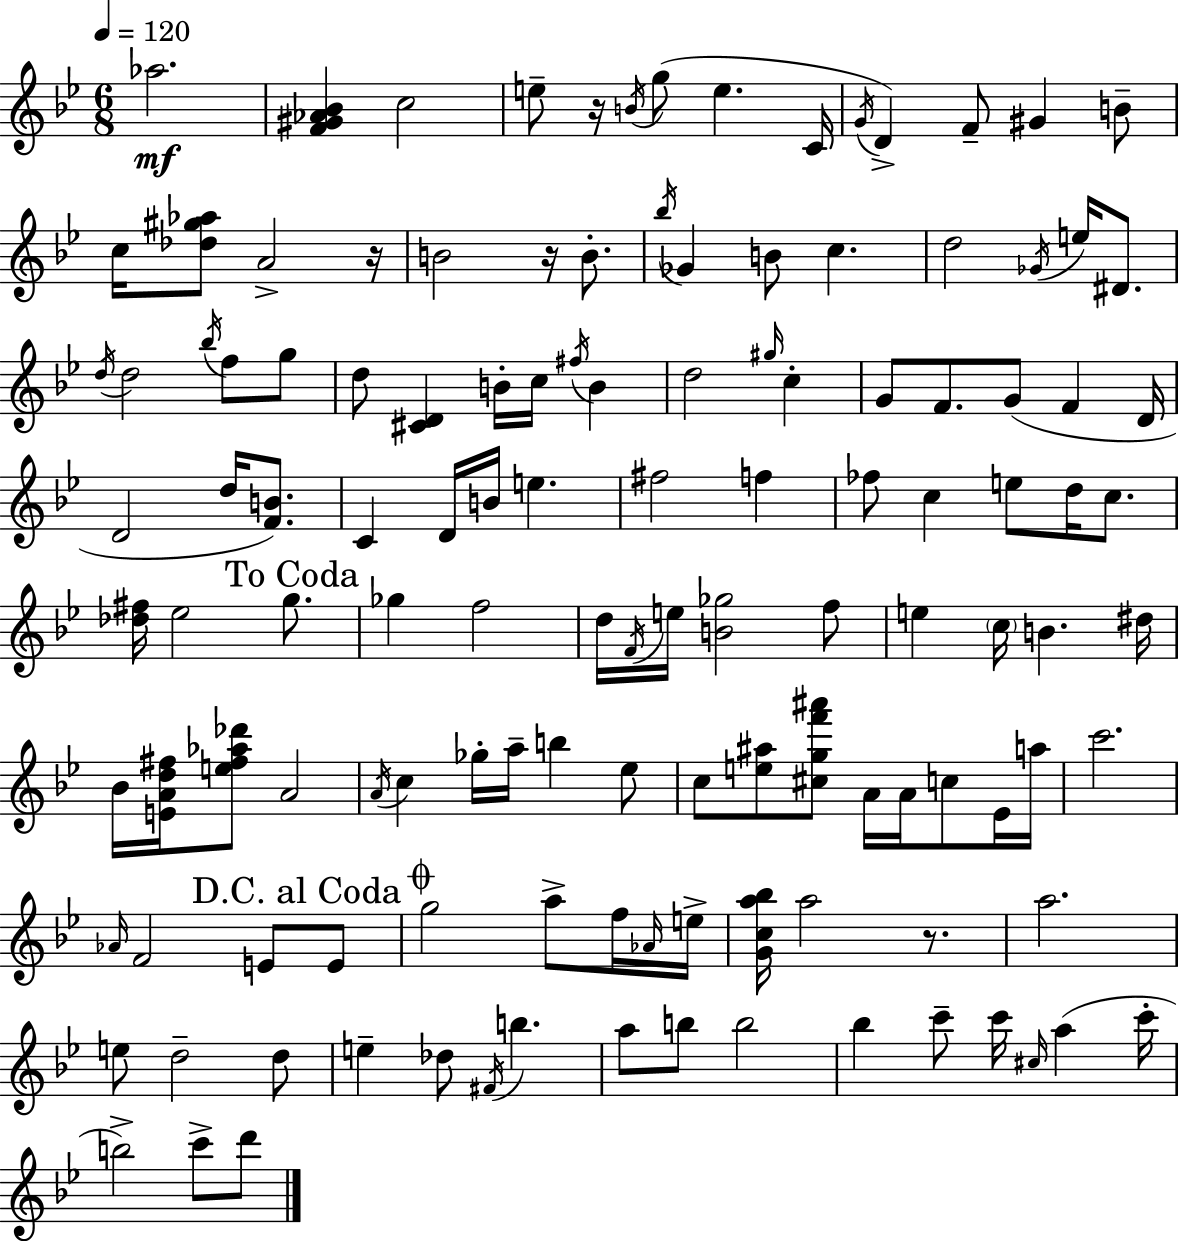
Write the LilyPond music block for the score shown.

{
  \clef treble
  \numericTimeSignature
  \time 6/8
  \key g \minor
  \tempo 4 = 120
  aes''2.\mf | <f' gis' aes' bes'>4 c''2 | e''8-- r16 \acciaccatura { b'16 }( g''8 e''4. c'16 | \acciaccatura { g'16 }) d'4-> f'8-- gis'4 b'8-- | \break c''16 <des'' gis'' aes''>8 a'2-> r16 | b'2 r16 b'8.-. | \acciaccatura { bes''16 } ges'4 b'8 c''4. | d''2 \acciaccatura { ges'16 } e''16 dis'8. | \break \acciaccatura { d''16 } d''2 \acciaccatura { bes''16 } f''8 g''8 | d''8 <cis' d'>4 b'16-. c''16 \acciaccatura { fis''16 } b'4 | d''2 \grace { gis''16 } c''4-. | g'8 f'8. g'8( f'4 d'16 | \break d'2 d''16 <f' b'>8.) | c'4 d'16 b'16 e''4. | fis''2 f''4 | fes''8 c''4 e''8 d''16 c''8. | \break <des'' fis''>16 ees''2 g''8. | \once \override Score.RehearsalMark.break-visibility = #begin-of-line-invisible \once \override Score.RehearsalMark.self-alignment-X = #RIGHT \mark "To Coda" ges''4 f''2 | d''16 \acciaccatura { f'16 } e''16 <b' ges''>2 f''8 | e''4 \parenthesize c''16 b'4. dis''16 | \break bes'16 <e' a' d'' fis''>16 <e'' fis'' aes'' des'''>8 a'2 | \acciaccatura { a'16 } c''4 ges''16-. a''16-- b''4 ees''8 | c''8 <e'' ais''>8 <cis'' g'' f''' ais'''>8 a'16 a'16 c''8 ees'16 a''16 | c'''2. | \break \grace { aes'16 } f'2 e'8 e'8 | \once \override Score.RehearsalMark.break-visibility = #begin-of-line-invisible \once \override Score.RehearsalMark.self-alignment-X = #RIGHT \mark "D.C. al Coda" <>^\markup { \musicglyph "scripts.coda" } g''2 a''8-> f''16 \grace { aes'16 } e''16-> | <g' c'' a'' bes''>16 a''2 r8. | a''2. | \break e''8 d''2-- d''8 | e''4-- des''8 \acciaccatura { fis'16 } b''4. | a''8 b''8 b''2 | bes''4 c'''8-- c'''16 \grace { cis''16 }( a''4 c'''16-. | \break b''2->) c'''8-> d'''8 | \bar "|."
}